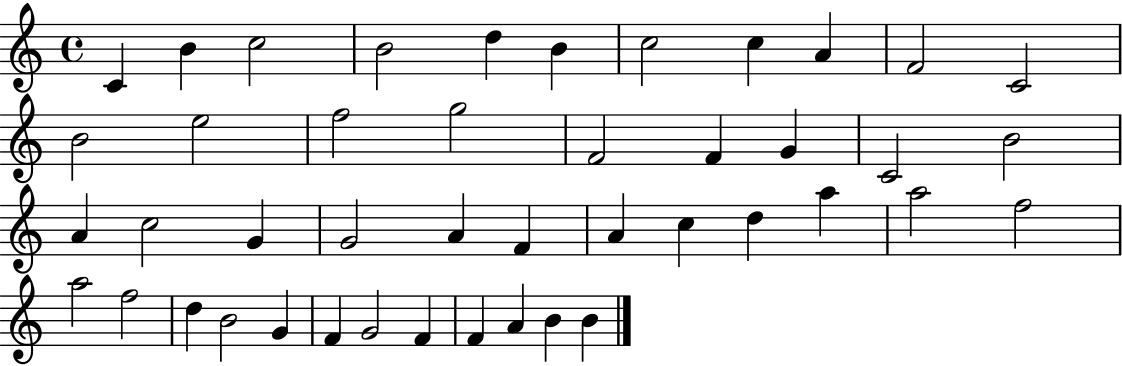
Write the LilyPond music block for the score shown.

{
  \clef treble
  \time 4/4
  \defaultTimeSignature
  \key c \major
  c'4 b'4 c''2 | b'2 d''4 b'4 | c''2 c''4 a'4 | f'2 c'2 | \break b'2 e''2 | f''2 g''2 | f'2 f'4 g'4 | c'2 b'2 | \break a'4 c''2 g'4 | g'2 a'4 f'4 | a'4 c''4 d''4 a''4 | a''2 f''2 | \break a''2 f''2 | d''4 b'2 g'4 | f'4 g'2 f'4 | f'4 a'4 b'4 b'4 | \break \bar "|."
}